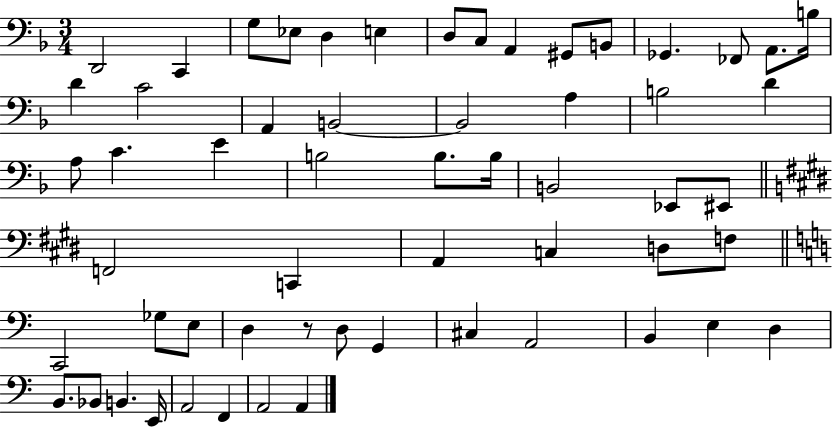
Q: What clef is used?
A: bass